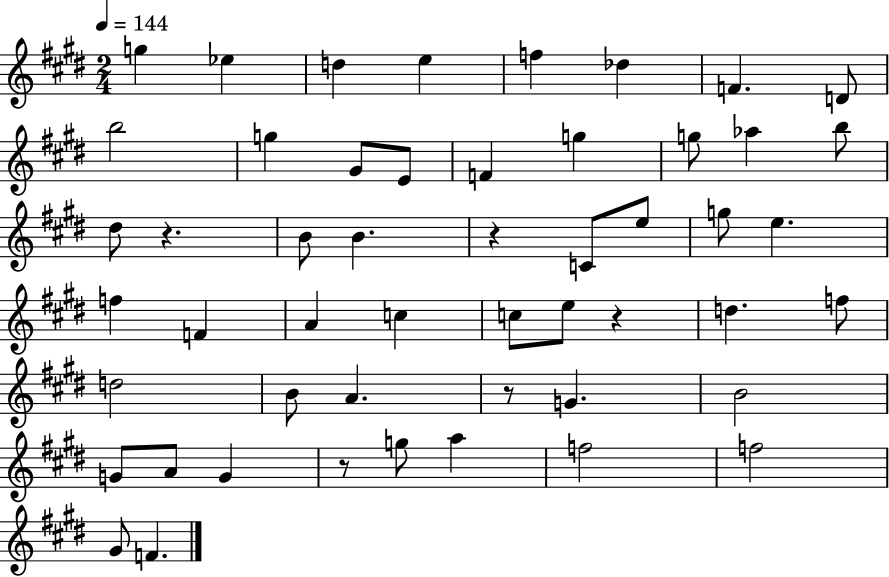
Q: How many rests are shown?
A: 5